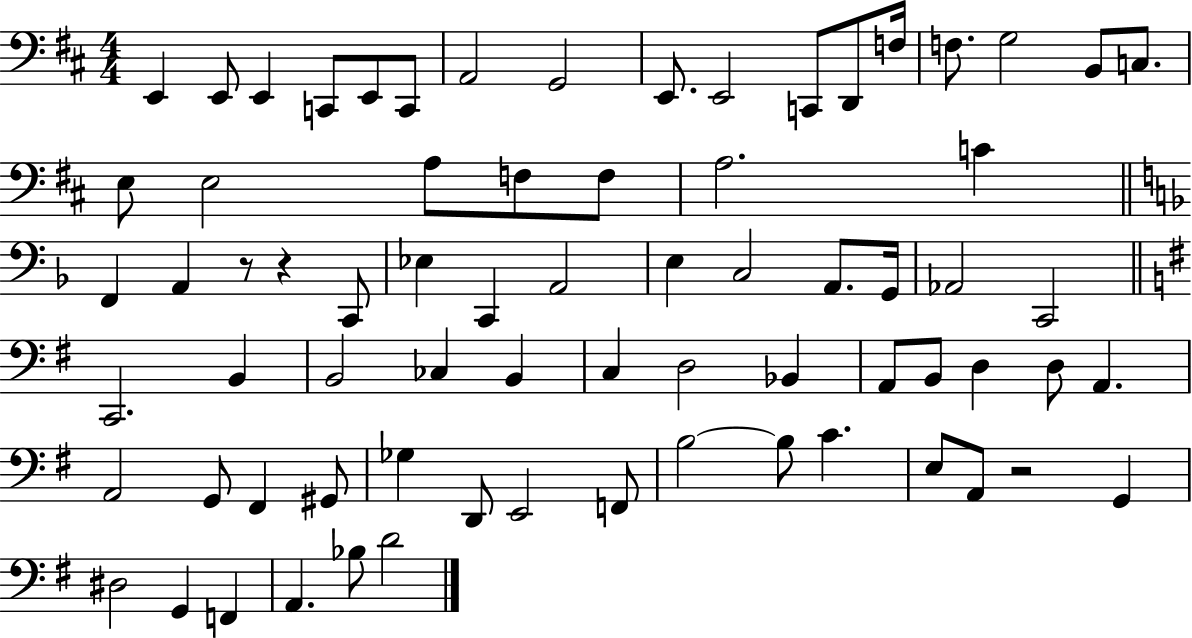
{
  \clef bass
  \numericTimeSignature
  \time 4/4
  \key d \major
  e,4 e,8 e,4 c,8 e,8 c,8 | a,2 g,2 | e,8. e,2 c,8 d,8 f16 | f8. g2 b,8 c8. | \break e8 e2 a8 f8 f8 | a2. c'4 | \bar "||" \break \key f \major f,4 a,4 r8 r4 c,8 | ees4 c,4 a,2 | e4 c2 a,8. g,16 | aes,2 c,2 | \break \bar "||" \break \key g \major c,2. b,4 | b,2 ces4 b,4 | c4 d2 bes,4 | a,8 b,8 d4 d8 a,4. | \break a,2 g,8 fis,4 gis,8 | ges4 d,8 e,2 f,8 | b2~ b8 c'4. | e8 a,8 r2 g,4 | \break dis2 g,4 f,4 | a,4. bes8 d'2 | \bar "|."
}